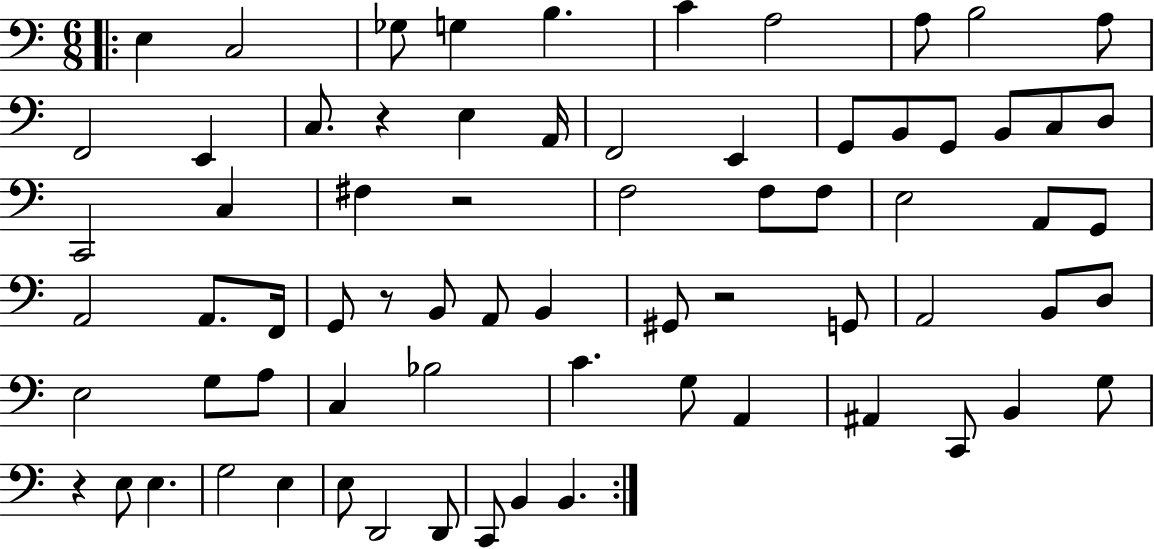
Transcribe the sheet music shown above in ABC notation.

X:1
T:
M:6/8
L:1/8
K:C clef=bass
|: E,2 C,4 | _G, =G,2 B,3 | C2 A,4 | A, B,4 A, |
F,,4 E,,2 | C,3/2 z2 E,2 A,,/2 | F,,4 E,,2 | G,, B,, G,, B,, C, D, |
C,,4 C,2 | ^F,2 z4 | F,4 F, F, | E,4 A,, G,, |
A,,4 A,,3/2 F,,/2 | G,, z B,, A,, B,,2 | ^G,, z4 =G,, | A,,4 B,, D, |
E,4 G, A, | C,2 _B,4 | C3 G, A,,2 | ^A,,2 C,, B,,2 G, |
z2 E, E,3 | G,4 E,2 | E, D,,4 D,, | C,, B,,2 B,,3 :|